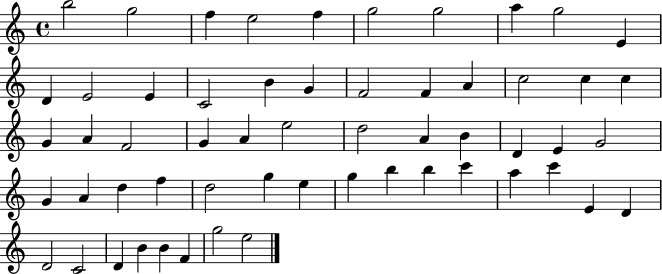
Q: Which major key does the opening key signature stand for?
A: C major